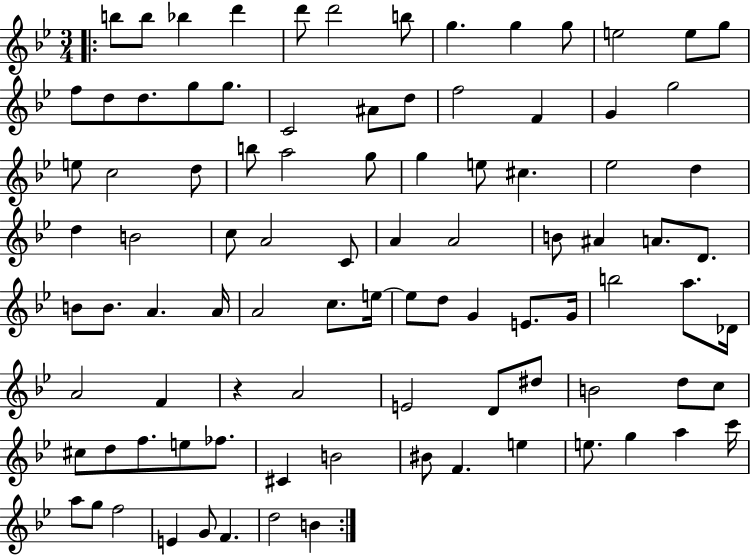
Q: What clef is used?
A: treble